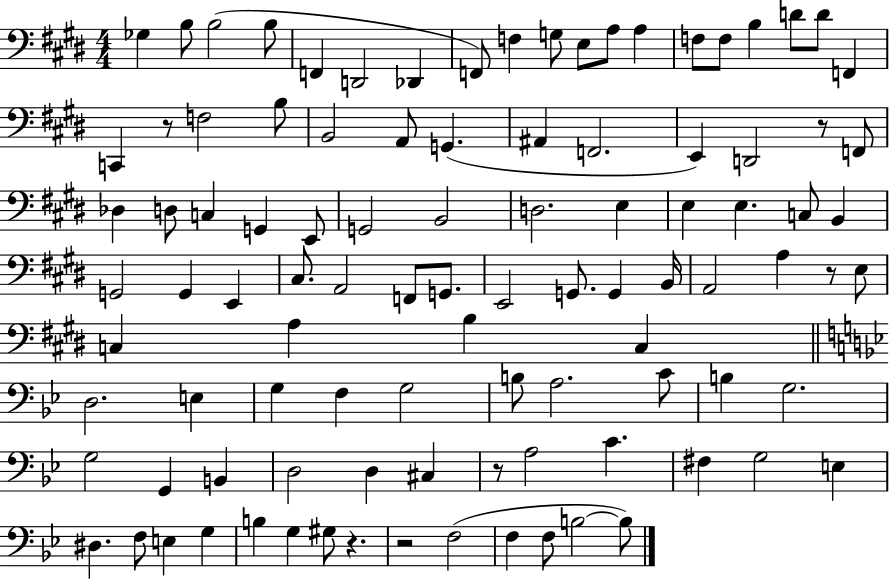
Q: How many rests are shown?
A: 6